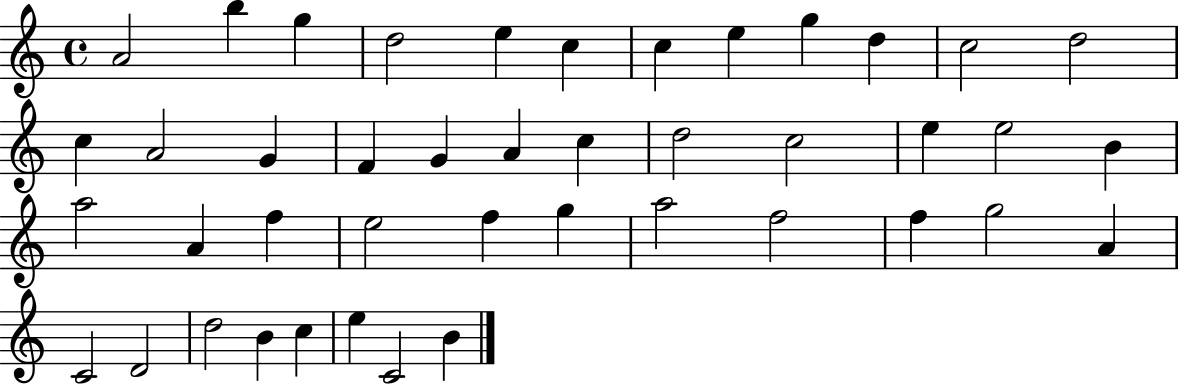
X:1
T:
M:C
L:1/8
K:C
A4 b2 g2 | d4 e2 c2 | c2 e2 g2 d2 | c4 d4 |
c2 A4 G2 | F2 G2 A2 c2 | d4 c4 | e2 e4 B2 |
a4 A2 f2 | e4 f2 g2 | a4 f4 | f2 g4 A2 |
C4 D4 | d4 B2 c2 | e2 C4 B2 |]